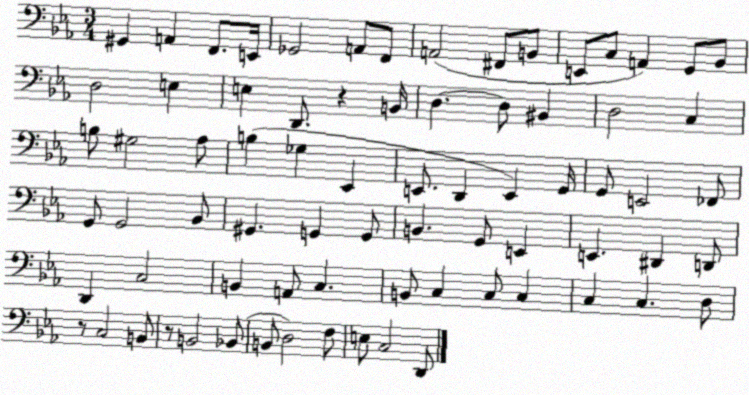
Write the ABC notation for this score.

X:1
T:
M:3/4
L:1/8
K:Eb clef=bass
^G,,2 =A,,2 F,,3/2 =E,,/2 | _G,,4 =A,, F,, | (=A,,4 ^F,, =B,, | =E,, C, =A,,2) G,, B,, |
D,4 =E,2 | =E,2 D,,3/2 z2 =B,,/2 | D,3- D, ^B,,2 | D,4 C,2 |
=B, ^G,4 A, | (=B,2 _G,2 E,,2 | =E,,3/2 D,,2 =E,,2) G,,/2 | G,, =E,,4 _F,, |
G,, G,,4 B,, | ^G,,3 =G,,2 =G,, | =B,,3 G,, =E,,2 | =E,,3 ^D,,2 =D,, |
D,,2 C,4 | =B,,2 =A,, C,3 | =B,, C,2 C, C,2 | C,2 C,3 D, |
z C,4 =B,, | z =B,,4 (_B,, | =B,, D,4) F, | =E, C,4 D,, |]